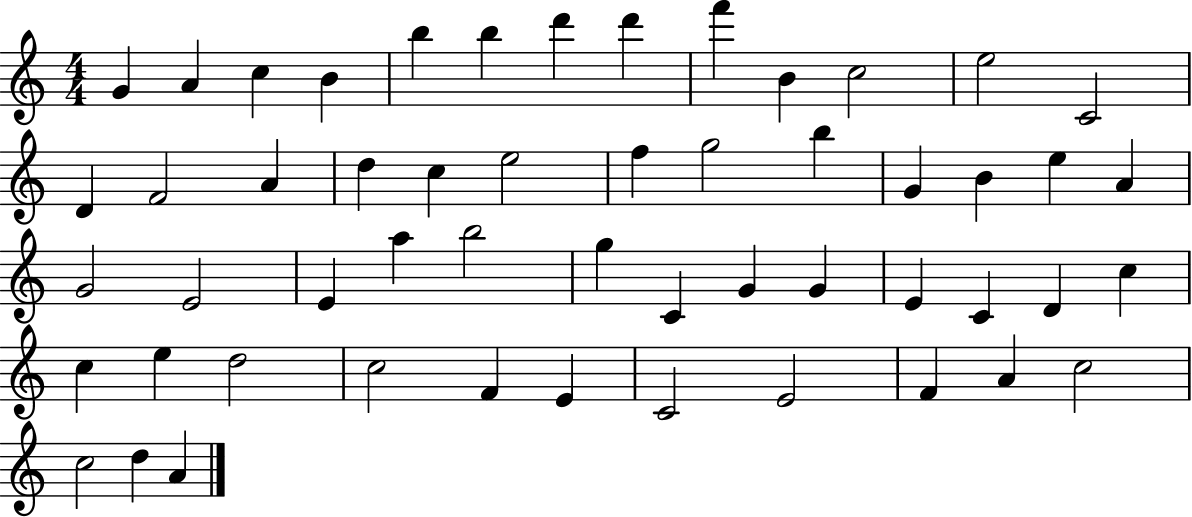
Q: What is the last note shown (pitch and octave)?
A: A4